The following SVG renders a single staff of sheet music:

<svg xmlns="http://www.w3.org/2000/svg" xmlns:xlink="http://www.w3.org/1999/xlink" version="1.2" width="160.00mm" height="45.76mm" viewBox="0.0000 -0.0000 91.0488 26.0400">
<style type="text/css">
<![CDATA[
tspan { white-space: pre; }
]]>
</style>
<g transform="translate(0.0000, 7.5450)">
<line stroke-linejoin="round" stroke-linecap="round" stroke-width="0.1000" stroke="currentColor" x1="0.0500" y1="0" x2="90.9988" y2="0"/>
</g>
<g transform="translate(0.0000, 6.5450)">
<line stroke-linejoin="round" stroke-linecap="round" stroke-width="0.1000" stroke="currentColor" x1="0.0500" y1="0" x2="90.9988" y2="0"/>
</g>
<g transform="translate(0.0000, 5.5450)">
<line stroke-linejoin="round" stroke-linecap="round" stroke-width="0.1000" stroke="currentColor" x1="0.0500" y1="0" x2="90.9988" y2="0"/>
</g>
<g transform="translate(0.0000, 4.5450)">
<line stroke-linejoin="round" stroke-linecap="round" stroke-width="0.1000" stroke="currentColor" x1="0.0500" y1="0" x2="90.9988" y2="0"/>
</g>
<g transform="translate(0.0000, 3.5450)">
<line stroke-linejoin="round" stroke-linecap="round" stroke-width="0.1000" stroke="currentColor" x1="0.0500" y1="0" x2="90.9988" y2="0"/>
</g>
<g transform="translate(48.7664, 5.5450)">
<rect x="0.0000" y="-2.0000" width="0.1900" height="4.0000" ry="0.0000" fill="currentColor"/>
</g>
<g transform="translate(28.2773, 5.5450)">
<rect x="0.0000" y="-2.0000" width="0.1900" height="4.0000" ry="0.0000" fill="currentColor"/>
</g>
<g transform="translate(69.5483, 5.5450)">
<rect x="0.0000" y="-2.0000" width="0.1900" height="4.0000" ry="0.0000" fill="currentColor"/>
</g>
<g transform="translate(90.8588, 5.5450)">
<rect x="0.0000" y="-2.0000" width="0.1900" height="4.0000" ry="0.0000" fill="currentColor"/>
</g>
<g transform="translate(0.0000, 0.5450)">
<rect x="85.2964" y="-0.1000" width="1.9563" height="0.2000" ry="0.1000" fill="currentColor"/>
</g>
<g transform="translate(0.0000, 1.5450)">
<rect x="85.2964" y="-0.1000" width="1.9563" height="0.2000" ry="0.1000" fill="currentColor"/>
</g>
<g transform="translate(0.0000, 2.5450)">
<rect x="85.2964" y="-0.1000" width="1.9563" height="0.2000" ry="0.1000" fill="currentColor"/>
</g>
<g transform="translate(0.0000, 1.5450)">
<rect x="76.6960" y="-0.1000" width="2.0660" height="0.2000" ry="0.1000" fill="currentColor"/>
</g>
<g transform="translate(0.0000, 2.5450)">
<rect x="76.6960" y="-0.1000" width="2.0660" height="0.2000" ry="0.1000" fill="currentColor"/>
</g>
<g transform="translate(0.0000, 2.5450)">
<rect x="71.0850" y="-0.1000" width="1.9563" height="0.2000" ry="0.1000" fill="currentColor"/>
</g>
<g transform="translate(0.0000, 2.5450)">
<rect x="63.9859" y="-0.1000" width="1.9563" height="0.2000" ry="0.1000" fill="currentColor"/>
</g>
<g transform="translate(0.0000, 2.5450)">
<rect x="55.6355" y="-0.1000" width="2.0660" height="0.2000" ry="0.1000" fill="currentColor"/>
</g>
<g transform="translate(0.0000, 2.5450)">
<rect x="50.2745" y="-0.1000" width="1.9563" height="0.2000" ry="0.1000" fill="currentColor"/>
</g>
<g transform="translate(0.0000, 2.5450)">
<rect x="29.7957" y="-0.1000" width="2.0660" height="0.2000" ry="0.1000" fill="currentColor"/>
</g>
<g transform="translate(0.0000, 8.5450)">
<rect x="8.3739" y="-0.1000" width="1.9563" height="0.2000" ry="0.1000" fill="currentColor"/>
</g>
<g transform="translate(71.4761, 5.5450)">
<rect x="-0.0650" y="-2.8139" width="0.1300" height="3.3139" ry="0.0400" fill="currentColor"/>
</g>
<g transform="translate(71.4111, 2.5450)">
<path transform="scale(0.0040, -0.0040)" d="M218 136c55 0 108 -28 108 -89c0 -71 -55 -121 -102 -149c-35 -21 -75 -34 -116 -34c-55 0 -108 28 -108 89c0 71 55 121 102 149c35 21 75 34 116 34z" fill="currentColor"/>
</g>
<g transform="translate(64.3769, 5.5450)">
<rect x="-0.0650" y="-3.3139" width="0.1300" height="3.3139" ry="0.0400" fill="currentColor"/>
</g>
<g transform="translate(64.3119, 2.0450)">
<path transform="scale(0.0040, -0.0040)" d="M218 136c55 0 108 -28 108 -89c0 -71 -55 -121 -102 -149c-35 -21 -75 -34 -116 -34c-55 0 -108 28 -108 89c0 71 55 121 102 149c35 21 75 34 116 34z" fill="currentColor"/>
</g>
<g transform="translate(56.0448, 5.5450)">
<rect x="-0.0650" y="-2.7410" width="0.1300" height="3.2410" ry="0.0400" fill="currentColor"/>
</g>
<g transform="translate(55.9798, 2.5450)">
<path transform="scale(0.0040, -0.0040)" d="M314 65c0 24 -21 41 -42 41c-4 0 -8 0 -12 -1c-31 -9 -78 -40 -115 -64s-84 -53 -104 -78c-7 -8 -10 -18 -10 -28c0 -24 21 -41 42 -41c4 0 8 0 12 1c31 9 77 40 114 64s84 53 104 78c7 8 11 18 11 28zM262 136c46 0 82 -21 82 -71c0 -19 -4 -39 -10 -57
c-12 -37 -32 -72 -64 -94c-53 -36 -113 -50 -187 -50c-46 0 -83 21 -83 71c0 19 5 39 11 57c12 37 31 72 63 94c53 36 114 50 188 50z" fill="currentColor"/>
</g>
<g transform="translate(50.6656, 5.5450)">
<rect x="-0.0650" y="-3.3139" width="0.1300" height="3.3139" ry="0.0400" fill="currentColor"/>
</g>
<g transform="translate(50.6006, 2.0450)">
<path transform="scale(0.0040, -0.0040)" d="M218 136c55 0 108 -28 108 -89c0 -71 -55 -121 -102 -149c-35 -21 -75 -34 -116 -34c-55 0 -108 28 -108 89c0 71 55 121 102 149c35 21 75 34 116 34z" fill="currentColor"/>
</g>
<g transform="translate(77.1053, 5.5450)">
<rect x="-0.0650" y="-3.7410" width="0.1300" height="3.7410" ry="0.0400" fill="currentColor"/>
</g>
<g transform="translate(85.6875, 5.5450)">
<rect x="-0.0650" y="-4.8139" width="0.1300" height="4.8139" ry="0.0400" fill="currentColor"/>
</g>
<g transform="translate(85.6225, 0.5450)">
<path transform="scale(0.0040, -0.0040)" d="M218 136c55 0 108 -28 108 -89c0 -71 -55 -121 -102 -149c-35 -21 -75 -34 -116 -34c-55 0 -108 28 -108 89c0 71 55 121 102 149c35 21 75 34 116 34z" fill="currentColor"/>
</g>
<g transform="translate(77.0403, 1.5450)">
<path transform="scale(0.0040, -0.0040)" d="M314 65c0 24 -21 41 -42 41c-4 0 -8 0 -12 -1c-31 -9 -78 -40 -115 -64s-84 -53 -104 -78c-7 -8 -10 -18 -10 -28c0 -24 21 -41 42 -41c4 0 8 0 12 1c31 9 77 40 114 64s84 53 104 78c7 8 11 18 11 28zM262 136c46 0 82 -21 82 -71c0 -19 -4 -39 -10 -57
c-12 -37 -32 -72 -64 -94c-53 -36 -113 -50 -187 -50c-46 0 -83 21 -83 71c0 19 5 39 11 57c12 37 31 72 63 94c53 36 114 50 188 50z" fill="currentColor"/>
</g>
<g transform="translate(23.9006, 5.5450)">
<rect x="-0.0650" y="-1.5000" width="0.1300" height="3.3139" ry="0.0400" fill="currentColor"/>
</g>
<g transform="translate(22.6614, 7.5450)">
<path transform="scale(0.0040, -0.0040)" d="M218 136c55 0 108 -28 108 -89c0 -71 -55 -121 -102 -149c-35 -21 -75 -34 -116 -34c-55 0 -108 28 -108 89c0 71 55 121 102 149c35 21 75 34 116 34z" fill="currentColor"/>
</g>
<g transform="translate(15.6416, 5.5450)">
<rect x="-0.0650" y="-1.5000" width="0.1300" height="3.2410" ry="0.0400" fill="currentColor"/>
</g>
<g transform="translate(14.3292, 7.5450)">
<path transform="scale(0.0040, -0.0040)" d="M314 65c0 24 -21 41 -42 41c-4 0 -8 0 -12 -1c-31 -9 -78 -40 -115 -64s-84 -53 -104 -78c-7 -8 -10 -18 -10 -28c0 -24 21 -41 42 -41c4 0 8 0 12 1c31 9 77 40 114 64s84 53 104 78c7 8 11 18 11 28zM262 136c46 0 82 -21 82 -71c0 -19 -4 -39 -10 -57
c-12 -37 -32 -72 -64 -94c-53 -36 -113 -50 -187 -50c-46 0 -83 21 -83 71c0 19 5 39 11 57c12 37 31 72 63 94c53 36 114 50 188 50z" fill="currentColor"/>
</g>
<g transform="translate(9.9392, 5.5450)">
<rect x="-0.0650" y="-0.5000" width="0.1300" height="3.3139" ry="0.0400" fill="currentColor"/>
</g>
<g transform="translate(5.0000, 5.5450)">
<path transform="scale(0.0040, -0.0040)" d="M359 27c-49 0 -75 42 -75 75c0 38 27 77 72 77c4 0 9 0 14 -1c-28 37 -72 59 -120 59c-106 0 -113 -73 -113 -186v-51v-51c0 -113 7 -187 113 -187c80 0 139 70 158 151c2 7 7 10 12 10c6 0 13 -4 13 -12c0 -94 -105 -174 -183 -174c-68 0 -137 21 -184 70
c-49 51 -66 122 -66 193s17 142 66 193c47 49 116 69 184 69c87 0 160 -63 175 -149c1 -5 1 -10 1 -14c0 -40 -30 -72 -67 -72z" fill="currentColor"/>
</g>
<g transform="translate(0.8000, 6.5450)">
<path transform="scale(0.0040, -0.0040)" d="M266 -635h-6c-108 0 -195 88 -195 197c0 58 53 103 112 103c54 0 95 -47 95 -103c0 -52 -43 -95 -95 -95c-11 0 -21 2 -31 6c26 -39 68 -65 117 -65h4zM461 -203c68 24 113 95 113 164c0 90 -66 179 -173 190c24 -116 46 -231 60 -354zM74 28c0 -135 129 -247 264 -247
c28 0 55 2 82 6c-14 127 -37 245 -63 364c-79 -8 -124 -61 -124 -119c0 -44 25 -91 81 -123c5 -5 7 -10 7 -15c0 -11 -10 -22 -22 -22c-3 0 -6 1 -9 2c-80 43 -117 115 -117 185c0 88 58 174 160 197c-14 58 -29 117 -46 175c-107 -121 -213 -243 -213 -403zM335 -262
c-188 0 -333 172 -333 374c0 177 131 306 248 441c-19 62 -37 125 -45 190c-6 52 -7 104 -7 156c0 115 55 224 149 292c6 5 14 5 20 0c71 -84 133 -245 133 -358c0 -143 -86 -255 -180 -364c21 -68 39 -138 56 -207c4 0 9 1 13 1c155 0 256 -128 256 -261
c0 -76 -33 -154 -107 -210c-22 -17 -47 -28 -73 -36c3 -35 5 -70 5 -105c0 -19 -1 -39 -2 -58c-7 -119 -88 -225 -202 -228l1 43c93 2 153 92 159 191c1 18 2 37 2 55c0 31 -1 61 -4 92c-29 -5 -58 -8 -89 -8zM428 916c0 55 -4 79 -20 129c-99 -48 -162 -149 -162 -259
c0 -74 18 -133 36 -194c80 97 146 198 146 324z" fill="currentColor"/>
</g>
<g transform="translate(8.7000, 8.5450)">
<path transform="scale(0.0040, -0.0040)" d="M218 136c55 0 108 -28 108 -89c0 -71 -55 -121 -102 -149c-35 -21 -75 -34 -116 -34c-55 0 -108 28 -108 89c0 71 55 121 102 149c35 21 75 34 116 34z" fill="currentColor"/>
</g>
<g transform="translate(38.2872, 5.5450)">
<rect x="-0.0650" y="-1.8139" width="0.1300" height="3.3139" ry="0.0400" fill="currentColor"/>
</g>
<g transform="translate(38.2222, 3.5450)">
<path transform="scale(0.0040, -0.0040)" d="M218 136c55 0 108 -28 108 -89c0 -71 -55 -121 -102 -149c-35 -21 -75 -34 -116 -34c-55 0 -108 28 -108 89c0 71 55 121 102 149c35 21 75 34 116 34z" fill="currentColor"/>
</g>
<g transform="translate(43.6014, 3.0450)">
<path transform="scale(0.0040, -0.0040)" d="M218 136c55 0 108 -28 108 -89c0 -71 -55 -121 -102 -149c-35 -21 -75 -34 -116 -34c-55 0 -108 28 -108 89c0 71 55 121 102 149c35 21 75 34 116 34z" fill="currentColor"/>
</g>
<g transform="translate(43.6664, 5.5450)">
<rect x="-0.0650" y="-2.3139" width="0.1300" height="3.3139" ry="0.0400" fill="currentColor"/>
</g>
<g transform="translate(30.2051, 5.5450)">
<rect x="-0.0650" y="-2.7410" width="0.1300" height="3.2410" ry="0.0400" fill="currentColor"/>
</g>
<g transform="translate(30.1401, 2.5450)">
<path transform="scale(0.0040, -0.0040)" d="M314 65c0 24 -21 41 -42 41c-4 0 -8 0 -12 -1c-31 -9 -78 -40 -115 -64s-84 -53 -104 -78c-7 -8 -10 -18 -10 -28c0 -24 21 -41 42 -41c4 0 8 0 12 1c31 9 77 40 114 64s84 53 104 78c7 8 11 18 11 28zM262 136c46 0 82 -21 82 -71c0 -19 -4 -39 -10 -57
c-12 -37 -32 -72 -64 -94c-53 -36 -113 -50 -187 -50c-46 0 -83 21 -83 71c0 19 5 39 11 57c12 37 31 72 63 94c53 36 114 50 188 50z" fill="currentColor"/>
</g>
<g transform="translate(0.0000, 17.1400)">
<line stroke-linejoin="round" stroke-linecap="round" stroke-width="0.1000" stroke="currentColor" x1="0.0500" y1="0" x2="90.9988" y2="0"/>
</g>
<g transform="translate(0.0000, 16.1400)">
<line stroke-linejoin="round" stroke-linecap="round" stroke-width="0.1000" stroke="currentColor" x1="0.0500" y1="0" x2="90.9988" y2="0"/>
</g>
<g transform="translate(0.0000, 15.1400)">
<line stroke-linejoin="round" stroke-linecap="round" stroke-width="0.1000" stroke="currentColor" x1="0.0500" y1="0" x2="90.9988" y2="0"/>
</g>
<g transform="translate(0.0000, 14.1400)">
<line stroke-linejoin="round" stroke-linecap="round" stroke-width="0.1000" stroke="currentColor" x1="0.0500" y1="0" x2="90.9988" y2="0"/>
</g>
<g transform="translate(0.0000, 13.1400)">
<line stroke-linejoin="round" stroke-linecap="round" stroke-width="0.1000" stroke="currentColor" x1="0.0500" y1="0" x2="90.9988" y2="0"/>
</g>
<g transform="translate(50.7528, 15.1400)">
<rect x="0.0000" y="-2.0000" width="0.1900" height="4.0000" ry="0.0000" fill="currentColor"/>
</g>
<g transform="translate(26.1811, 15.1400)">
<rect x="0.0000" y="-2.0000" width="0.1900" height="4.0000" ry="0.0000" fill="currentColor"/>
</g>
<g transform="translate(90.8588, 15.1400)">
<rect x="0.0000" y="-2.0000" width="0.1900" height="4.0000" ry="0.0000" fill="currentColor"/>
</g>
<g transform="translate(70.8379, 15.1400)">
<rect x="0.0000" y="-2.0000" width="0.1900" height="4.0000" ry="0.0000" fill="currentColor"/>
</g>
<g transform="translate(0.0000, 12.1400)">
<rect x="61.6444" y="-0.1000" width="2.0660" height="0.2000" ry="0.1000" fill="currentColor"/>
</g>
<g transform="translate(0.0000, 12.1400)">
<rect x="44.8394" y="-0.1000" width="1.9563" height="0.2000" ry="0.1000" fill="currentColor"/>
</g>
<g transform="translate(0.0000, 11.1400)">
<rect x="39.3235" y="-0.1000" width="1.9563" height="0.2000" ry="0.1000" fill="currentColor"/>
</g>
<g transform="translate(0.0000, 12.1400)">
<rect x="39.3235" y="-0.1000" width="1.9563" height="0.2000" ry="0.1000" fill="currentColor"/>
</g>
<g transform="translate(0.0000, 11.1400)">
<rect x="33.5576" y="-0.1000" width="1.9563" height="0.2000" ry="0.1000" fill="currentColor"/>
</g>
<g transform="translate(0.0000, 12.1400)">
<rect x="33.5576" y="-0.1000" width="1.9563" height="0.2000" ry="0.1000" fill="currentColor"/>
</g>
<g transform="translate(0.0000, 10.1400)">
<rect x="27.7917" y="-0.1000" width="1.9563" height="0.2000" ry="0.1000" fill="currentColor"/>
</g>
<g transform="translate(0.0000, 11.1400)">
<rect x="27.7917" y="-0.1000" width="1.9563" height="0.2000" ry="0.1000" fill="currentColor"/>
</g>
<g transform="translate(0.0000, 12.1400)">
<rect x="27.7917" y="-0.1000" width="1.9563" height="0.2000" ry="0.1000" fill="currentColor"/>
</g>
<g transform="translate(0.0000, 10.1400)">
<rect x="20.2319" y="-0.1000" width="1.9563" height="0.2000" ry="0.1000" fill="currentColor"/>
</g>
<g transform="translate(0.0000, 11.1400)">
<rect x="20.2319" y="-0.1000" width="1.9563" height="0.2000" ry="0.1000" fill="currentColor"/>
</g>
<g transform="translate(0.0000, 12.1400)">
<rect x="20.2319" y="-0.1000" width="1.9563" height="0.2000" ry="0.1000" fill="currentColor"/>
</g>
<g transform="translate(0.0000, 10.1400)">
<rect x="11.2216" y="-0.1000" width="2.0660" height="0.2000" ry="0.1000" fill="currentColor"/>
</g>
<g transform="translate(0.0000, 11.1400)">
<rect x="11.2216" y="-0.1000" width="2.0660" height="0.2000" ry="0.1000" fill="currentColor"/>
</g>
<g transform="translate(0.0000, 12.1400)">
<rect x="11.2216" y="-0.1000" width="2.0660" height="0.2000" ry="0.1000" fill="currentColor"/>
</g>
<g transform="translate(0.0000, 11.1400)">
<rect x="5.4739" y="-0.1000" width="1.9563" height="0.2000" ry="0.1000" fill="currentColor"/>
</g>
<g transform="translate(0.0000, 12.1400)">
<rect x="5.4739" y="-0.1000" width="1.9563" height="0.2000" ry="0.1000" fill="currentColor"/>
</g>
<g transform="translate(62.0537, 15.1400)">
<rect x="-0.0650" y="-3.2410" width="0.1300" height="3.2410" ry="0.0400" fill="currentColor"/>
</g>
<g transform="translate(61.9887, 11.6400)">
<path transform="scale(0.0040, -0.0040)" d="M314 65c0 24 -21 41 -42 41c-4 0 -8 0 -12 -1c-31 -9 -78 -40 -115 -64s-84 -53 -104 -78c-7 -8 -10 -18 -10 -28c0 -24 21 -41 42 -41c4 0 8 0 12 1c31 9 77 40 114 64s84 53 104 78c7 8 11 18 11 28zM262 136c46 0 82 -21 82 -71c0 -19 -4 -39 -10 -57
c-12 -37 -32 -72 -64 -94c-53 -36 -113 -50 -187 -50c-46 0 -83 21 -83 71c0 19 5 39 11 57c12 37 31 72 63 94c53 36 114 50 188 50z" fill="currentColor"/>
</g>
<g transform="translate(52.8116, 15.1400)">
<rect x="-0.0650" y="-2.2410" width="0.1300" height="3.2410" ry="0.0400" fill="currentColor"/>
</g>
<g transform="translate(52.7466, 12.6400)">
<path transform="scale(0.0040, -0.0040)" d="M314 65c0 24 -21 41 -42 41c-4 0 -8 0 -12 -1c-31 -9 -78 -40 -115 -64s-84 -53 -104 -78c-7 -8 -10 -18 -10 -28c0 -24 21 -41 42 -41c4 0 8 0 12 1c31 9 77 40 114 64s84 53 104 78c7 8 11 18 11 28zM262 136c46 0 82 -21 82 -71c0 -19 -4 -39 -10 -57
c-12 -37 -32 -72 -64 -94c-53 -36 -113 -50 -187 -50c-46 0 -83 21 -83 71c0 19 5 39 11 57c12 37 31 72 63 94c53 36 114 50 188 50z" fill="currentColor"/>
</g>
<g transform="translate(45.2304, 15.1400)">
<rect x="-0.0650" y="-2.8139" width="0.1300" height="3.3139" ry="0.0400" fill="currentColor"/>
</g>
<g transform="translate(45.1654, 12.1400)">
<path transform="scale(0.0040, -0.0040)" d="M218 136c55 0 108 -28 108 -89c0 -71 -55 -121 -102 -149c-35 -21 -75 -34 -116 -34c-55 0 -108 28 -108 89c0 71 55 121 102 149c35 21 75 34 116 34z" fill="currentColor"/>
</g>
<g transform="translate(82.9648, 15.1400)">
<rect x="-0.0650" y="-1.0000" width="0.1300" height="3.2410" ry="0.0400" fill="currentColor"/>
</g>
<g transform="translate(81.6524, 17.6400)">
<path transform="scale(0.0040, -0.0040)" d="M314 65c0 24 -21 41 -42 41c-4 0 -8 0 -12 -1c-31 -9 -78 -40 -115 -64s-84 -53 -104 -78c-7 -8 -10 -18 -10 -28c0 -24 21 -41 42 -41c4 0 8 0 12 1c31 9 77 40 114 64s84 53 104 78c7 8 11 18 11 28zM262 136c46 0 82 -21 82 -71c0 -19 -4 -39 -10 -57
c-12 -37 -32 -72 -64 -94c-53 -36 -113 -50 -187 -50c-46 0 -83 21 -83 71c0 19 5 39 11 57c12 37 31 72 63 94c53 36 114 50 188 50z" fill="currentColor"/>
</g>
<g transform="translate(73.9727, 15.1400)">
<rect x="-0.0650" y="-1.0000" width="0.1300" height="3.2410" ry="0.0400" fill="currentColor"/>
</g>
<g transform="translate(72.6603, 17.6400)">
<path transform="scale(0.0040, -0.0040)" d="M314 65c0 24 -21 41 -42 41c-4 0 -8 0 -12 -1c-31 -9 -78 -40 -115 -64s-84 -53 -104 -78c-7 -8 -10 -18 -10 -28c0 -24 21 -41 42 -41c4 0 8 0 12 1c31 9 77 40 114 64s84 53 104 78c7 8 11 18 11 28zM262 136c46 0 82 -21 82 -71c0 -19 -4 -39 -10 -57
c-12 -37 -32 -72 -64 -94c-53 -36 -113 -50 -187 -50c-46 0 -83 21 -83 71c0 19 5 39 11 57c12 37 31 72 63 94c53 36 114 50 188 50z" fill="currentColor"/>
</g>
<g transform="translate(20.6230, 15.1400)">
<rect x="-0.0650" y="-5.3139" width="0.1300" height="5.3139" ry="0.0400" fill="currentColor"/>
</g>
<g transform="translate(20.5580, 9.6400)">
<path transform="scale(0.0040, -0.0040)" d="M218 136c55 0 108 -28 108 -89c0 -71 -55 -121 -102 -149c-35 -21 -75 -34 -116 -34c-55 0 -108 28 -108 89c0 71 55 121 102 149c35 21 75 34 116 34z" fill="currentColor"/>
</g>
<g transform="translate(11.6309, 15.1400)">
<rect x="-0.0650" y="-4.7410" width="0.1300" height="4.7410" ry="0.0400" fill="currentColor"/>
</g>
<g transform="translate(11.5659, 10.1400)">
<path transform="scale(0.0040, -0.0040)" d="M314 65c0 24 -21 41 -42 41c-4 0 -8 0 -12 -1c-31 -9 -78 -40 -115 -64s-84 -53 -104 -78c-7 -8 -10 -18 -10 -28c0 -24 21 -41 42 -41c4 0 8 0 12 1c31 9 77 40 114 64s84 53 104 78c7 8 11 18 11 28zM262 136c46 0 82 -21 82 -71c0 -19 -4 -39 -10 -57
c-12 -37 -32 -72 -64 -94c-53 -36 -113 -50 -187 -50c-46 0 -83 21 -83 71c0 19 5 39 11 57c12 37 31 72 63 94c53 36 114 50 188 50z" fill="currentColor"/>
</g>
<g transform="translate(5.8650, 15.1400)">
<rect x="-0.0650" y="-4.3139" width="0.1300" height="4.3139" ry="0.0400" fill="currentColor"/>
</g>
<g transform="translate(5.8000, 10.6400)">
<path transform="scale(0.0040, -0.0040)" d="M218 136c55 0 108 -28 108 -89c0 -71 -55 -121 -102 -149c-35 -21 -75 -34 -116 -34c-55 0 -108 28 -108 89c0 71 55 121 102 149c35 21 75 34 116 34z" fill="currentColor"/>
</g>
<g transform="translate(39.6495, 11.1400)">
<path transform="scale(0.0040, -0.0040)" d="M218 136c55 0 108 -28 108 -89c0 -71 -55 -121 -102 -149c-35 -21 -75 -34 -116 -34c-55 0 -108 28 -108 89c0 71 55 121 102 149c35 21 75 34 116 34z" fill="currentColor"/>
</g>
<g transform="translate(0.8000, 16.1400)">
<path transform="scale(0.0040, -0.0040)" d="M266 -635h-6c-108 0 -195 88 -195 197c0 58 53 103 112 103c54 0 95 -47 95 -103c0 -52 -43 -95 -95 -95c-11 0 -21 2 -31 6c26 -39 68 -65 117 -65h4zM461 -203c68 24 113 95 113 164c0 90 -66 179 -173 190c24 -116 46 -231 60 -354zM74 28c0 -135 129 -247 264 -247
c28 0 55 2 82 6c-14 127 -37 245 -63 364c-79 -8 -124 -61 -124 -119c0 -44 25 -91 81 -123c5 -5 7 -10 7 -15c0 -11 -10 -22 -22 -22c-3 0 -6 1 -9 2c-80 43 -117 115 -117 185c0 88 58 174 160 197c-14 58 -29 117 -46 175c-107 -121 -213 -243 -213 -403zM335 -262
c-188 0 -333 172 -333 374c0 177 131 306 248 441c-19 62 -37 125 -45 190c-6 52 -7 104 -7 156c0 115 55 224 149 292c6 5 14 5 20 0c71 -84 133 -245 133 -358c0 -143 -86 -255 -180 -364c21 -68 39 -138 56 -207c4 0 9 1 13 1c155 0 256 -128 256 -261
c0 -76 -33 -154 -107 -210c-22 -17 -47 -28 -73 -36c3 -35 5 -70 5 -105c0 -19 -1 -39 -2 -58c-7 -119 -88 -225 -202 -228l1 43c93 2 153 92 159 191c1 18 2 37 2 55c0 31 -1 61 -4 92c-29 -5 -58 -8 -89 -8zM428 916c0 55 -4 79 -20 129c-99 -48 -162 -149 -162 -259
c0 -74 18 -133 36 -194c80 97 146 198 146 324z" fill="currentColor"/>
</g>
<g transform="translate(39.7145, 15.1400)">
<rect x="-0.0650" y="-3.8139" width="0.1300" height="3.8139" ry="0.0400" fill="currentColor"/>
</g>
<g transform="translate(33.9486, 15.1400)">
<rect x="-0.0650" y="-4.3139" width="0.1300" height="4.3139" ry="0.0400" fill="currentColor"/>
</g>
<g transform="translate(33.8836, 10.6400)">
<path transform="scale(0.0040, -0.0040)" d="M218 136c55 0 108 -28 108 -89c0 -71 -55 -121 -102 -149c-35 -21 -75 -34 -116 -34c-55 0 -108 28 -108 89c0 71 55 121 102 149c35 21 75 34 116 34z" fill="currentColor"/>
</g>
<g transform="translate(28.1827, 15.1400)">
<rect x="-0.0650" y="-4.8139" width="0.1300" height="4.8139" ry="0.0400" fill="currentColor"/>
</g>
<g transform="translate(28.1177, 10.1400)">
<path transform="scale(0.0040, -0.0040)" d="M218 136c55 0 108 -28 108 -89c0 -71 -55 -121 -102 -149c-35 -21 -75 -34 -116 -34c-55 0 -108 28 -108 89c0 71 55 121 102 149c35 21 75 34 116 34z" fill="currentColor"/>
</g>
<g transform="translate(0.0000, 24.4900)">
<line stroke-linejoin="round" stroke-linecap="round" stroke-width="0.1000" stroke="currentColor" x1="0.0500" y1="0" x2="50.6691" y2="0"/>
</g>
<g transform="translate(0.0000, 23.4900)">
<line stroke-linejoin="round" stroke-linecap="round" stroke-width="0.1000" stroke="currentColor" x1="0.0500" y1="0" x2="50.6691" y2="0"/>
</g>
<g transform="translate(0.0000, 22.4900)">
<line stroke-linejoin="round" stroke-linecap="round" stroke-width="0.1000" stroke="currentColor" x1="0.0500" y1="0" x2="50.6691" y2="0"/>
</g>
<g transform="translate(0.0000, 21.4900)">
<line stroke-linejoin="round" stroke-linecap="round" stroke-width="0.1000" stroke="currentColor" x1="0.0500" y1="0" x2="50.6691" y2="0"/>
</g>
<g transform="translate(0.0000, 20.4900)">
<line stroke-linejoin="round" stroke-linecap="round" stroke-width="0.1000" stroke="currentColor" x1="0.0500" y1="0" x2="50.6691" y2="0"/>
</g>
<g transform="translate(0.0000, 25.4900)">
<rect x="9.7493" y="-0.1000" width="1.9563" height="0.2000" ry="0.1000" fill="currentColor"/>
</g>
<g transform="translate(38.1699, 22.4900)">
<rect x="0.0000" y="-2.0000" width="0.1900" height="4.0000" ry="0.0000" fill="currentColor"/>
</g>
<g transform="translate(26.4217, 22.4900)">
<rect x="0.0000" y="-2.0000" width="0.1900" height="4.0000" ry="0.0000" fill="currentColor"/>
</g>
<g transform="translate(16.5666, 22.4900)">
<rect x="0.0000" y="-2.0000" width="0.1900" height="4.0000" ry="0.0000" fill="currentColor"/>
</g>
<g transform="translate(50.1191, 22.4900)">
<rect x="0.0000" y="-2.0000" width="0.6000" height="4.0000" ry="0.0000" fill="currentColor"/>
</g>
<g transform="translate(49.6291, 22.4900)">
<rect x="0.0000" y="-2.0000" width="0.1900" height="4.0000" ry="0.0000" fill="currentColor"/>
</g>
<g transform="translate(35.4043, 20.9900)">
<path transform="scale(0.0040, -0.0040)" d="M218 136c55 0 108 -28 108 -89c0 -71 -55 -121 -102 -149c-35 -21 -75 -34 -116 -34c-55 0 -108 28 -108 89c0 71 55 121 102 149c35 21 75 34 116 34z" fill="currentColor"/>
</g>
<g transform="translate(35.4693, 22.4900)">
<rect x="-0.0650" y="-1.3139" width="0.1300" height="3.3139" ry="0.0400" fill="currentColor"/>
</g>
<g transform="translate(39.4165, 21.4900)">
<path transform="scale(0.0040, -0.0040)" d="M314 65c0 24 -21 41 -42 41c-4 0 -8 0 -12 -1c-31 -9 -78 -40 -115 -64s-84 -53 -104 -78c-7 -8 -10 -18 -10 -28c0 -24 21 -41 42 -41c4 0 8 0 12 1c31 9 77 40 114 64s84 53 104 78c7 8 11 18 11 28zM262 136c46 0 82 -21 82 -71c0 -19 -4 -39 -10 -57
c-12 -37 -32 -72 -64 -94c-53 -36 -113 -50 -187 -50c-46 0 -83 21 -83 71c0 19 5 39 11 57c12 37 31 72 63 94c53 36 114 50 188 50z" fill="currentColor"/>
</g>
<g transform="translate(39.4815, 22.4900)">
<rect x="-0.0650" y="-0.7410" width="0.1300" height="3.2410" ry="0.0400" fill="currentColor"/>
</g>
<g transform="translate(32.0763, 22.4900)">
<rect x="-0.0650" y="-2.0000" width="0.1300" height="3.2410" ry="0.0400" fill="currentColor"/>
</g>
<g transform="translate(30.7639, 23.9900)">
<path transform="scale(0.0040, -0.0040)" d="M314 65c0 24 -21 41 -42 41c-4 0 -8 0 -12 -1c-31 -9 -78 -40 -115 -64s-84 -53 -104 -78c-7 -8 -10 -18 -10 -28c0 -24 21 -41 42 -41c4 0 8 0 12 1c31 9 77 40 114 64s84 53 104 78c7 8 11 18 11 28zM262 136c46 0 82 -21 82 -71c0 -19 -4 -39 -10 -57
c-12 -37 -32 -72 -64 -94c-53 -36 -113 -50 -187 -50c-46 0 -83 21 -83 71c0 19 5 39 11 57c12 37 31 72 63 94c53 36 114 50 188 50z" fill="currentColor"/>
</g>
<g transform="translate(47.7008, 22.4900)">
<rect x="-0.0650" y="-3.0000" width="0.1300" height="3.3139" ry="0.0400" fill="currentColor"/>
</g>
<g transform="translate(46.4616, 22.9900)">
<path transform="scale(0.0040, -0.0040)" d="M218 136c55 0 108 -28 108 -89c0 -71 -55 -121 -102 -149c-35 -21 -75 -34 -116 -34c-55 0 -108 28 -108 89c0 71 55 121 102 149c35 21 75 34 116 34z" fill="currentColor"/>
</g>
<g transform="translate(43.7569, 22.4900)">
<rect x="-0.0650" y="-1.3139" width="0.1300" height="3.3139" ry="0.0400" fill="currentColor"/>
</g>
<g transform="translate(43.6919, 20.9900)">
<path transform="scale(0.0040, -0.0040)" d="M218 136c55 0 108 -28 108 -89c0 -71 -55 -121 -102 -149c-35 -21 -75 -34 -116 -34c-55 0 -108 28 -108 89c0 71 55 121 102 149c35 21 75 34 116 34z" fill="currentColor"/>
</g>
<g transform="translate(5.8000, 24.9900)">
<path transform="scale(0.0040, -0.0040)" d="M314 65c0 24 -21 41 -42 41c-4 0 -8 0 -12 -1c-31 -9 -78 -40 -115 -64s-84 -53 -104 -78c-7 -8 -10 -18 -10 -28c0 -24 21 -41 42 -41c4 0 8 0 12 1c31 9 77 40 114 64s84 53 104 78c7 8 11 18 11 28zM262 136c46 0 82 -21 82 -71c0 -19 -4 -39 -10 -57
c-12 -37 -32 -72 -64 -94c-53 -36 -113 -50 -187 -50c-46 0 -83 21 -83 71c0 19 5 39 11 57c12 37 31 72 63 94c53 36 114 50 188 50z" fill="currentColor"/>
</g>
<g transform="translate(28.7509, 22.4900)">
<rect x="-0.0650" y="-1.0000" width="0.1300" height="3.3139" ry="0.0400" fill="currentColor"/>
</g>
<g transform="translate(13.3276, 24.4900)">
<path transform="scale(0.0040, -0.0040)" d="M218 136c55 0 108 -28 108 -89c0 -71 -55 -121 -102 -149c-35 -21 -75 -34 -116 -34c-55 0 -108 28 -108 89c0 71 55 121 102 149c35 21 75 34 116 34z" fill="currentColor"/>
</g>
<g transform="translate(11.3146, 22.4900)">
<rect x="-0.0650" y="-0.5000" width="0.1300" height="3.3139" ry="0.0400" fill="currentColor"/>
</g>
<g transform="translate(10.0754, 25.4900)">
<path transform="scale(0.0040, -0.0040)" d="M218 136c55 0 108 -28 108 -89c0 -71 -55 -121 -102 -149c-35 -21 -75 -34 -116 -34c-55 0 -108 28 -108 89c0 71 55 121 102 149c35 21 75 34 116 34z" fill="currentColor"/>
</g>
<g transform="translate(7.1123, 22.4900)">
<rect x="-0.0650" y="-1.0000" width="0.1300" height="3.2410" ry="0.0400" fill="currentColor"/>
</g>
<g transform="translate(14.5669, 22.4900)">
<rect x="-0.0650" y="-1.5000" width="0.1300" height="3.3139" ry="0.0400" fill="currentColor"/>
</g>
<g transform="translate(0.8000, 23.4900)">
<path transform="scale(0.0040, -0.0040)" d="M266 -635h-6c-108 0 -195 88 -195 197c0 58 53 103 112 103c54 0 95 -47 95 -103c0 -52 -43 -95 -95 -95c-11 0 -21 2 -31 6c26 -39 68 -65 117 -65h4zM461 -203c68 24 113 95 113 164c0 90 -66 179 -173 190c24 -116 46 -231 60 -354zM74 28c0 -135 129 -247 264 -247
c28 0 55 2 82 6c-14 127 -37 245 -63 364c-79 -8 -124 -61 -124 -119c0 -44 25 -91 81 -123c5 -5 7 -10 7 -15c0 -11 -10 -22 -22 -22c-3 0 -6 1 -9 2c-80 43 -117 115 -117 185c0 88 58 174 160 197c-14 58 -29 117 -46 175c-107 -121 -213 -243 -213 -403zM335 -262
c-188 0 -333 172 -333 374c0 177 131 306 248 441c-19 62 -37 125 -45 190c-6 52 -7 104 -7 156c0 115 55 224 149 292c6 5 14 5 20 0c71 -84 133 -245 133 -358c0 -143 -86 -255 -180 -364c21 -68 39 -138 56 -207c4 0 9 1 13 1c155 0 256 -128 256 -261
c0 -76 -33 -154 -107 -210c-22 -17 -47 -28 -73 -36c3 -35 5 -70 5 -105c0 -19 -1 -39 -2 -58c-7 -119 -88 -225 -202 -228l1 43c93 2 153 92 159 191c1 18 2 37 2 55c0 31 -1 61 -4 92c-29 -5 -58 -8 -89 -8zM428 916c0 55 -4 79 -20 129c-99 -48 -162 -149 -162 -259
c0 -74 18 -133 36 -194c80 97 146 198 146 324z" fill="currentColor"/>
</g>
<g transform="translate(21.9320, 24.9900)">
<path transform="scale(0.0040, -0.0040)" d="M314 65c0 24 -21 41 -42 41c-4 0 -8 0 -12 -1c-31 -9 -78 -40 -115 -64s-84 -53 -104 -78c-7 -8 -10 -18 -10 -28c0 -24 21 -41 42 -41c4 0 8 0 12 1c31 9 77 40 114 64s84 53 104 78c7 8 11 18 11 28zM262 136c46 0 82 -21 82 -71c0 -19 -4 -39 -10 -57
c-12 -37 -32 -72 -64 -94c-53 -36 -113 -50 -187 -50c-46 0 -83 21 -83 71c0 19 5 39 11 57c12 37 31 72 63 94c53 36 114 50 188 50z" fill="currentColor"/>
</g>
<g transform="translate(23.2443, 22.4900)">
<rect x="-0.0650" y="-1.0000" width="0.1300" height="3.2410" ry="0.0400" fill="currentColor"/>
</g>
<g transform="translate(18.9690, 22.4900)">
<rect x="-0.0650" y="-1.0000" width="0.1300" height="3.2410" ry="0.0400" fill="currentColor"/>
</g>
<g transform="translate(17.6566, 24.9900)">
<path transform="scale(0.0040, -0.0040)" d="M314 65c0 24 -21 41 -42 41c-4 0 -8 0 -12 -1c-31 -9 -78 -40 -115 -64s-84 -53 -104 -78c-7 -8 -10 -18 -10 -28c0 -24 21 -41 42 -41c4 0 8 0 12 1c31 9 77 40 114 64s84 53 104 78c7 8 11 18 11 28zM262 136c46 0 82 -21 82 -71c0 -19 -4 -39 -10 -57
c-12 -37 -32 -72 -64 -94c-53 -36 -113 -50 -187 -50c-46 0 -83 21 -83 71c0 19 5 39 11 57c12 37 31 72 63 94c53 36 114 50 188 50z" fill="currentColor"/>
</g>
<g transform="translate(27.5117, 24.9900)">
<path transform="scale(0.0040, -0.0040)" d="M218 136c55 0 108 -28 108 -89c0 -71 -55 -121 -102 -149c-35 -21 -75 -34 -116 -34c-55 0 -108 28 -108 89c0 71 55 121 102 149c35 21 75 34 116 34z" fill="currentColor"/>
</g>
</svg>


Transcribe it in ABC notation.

X:1
T:
M:C
L:1/8
K:C
C2 E4 E2 | a4 f2 g2 | b2 a4 b2 | a2 c'4 e'2 |
d'2 e'4 f'2 | e'2 d'2 c'2 a2 | g4 b4 | D4 D4 |
D4 C2 E2 | D4 D4 | D2 F4 e2 | d4 e2 A2 |]